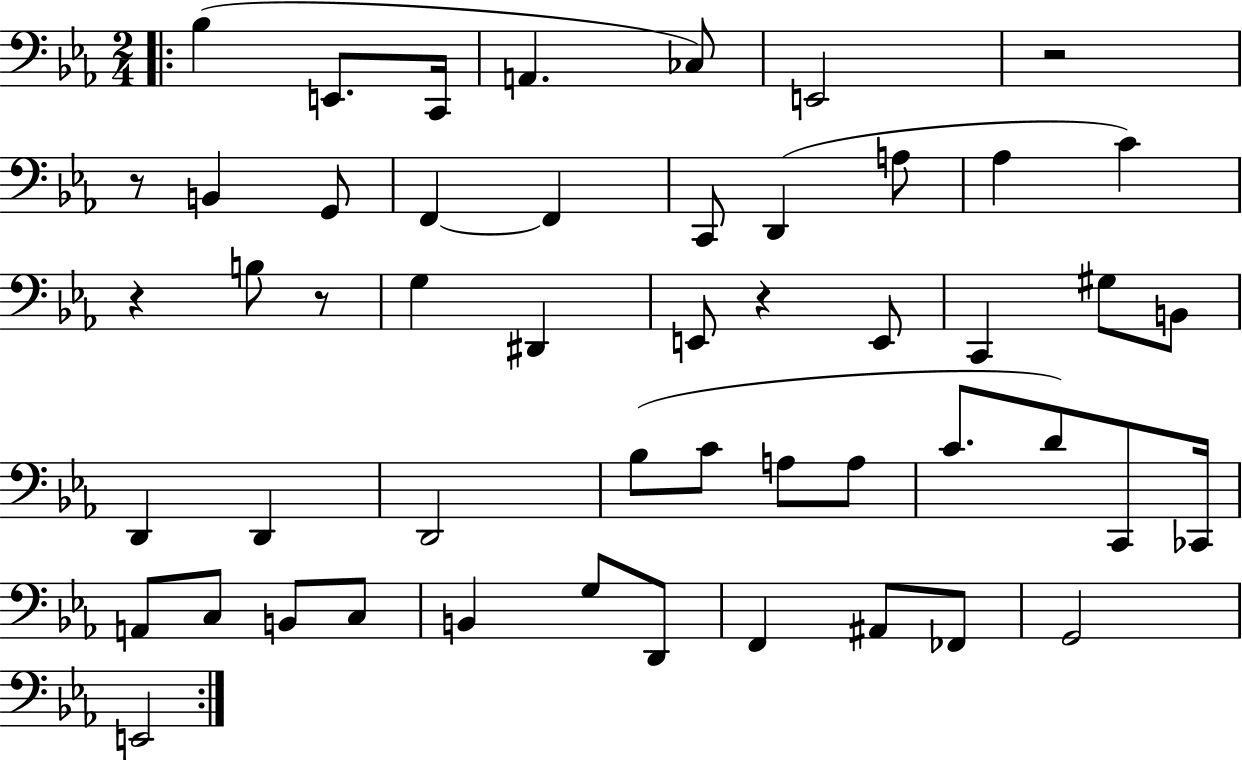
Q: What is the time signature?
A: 2/4